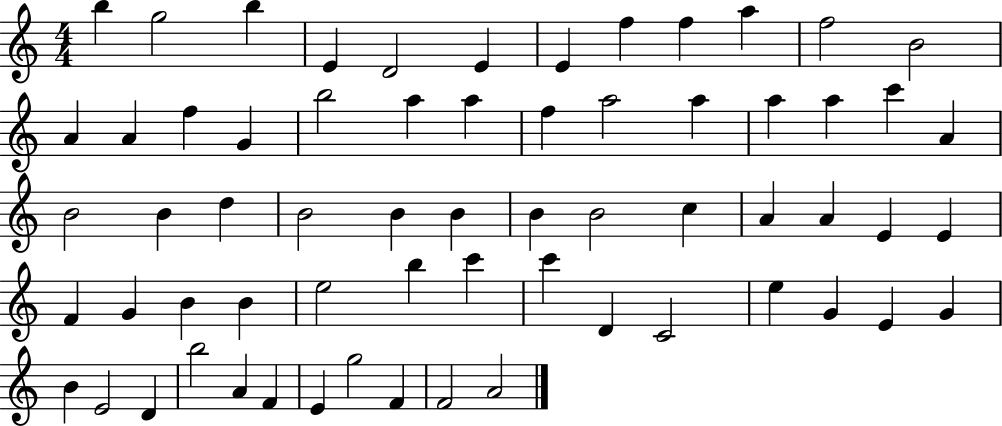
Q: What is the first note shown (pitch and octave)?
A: B5